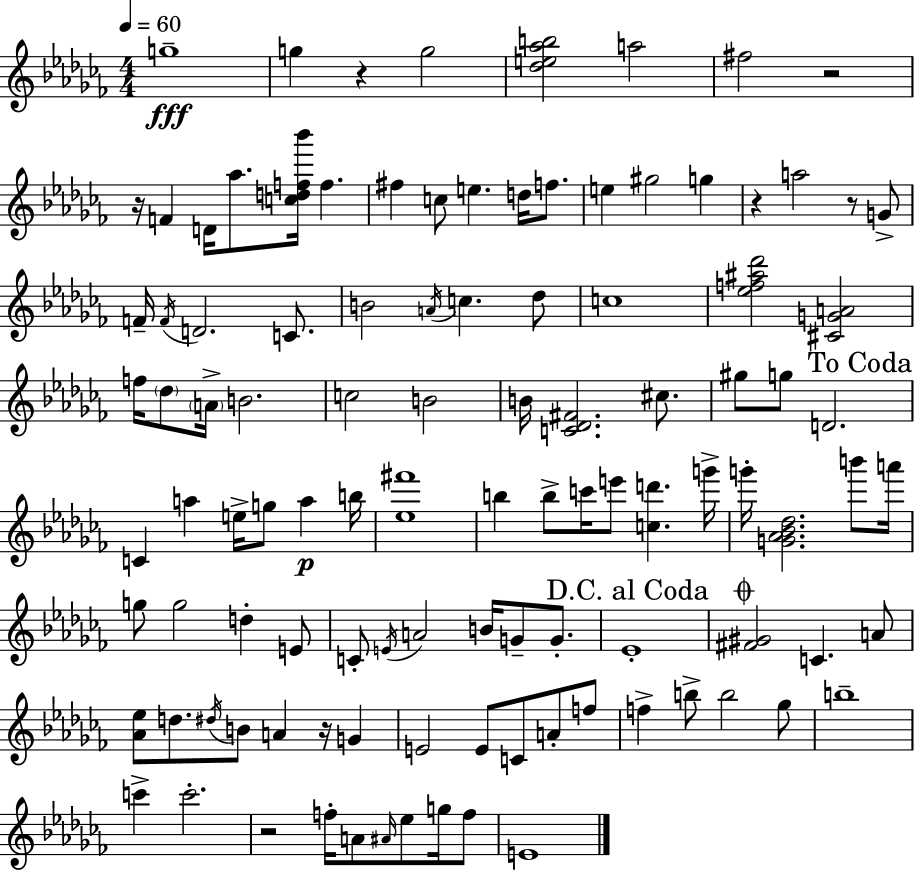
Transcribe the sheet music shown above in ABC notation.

X:1
T:
M:4/4
L:1/8
Q:1/4=60
K:Abm
!fff!!tenuto!=g8 | =g2 z2 =g4 | [d=ea=b]4 =a4 | ^f4 z4 |
z/2 =F2 =D/2 a3/2 [=c=d=fb']/2 =f3 | ^f2 =c =e3 =d/2 =f3/2 | =e2 ^g4 =g2 | z2 =a4 z !accent!=G |
!tenuto!=F/2 {/=F/2} =D6 =C3/2 | =B4 {/=A/2} =c3 d | =c8 | [e=f^ad']4 [^C=G=A]4 |
=f/2 d !accent!=A/2 =B6 | =c4 =B4 | =B/2 [=CD^F]6 ^c3/2 | ^g =g =D6 "^To Coda"|
=C2 =a2 !accent!=e/2 =g !p!=a2 =b/2 | [e^f']8 | =b2 !accent!=b =c'/2 =e' [=c=d']3 !accent!=g'/2 | .=g'/2 [=GABd]6 =b' =a'/2 |
=g =g4 .=d2 =E | .=C {/=E/2} =A4 =B/2 !tenuto!=G .=G3/2 | .E8 "^D.C. al Coda"| !coda![^F^G]4 =C3 =A |
[Ae] =d3/2 {/^d/2} =B =A2 z/2 =G2 | =E4 =E =C .=A =f | !accent!=f2 !accent!=b =b4 g | !tenuto!=b8 |
!accent!=c'2 .=c'6 | z4 .=f/2 =A {^A/2} e =g/2 =f | =E8 |]